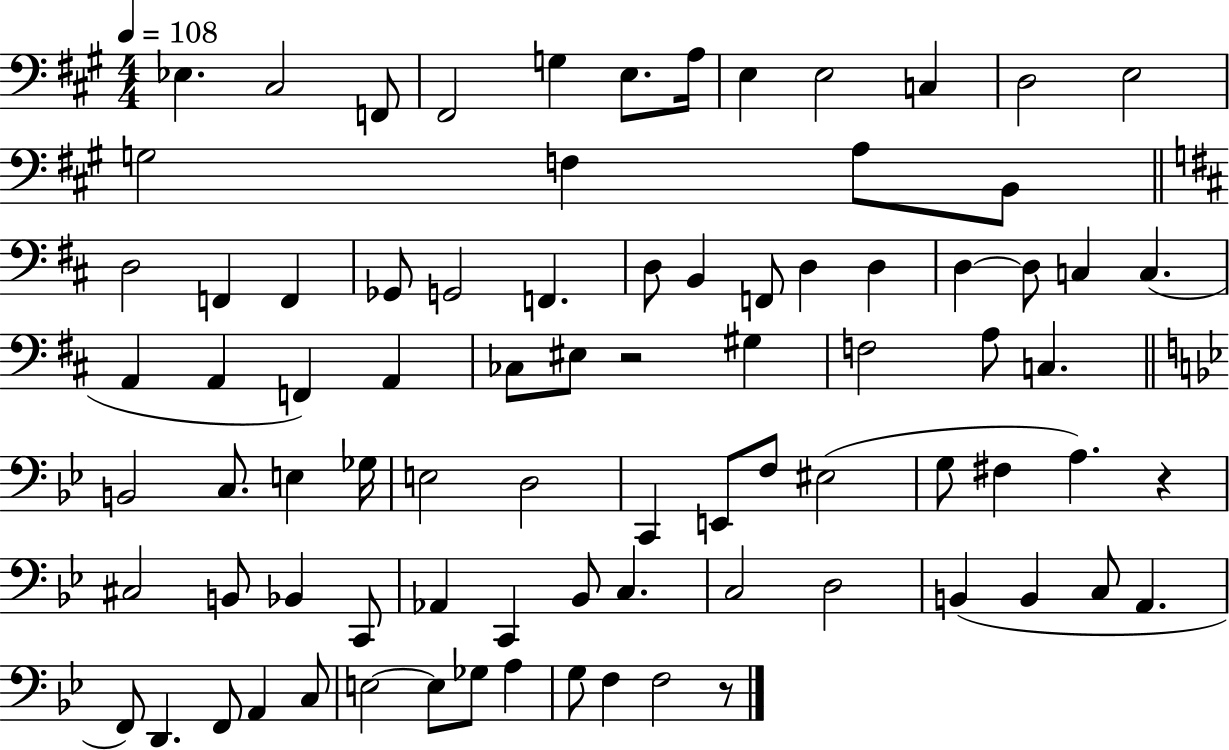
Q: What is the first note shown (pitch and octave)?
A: Eb3